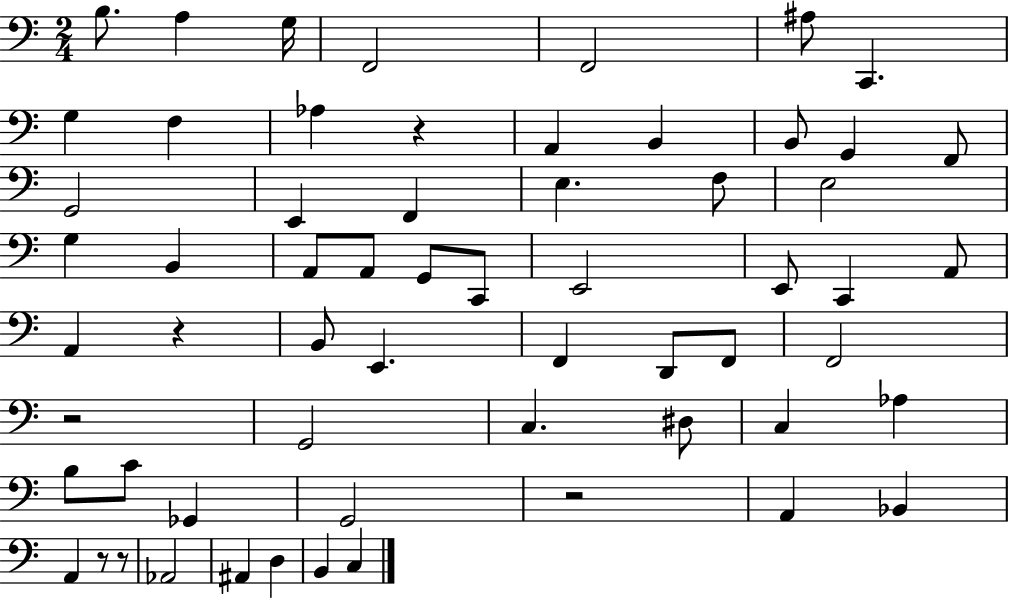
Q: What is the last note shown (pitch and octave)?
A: C3